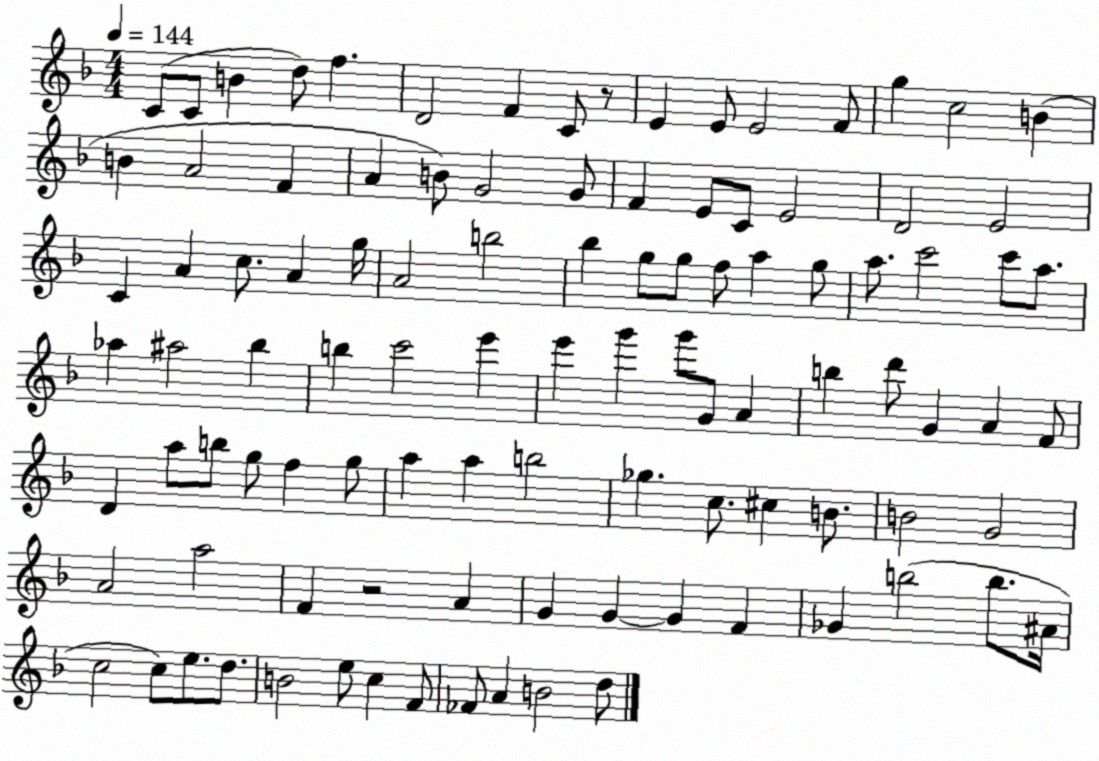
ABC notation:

X:1
T:
M:4/4
L:1/8
Q:1/4=144
K:F
(C C =B2 d) f3 | D4 F2 C z | E2 E E4 F | g2 c4 (=B2 |
=B2 A4 F2 | A2 =B) G4 G | F2 E C E4 | D4 E4 |
C2 A2 c3/2 A2 g/2 | A4 =b4 | b2 g g f a2 g | a3/2 c'4 c' a3/2 |
_a2 ^a4 b2 | =b2 c'4 e'2 | e'2 g'2 g' G A2 | =b2 d' G2 A2 F |
D2 a =b g f2 g | a2 a2 =b4 | _g3 c3/2 ^c2 =B3/2 | =B4 G4 |
A4 a4 | F2 z4 A2 | G2 G2- G2 F2 | _G2 (=b4 =b3/2 ^A/2 |
c4 c) e3/2 d3/2 | =B4 e c2 F | _F A2 =B4 d |]